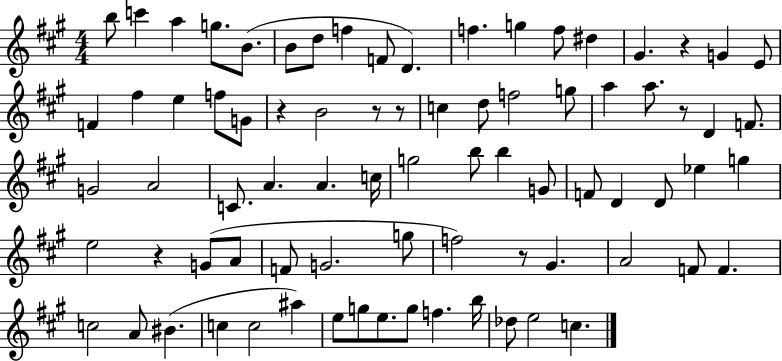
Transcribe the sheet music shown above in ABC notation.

X:1
T:
M:4/4
L:1/8
K:A
b =c'2 a2 =g3/2 (B3/2 | B d =f2 =F D3) | =f3 =g2 =f ^d2 | G3 z2 =G2 E |
=F2 ^f2 e2 =f =G | z2 B4 z z | =c2 d =f4 =g | a2 a3/2 z D2 =F3/2 |
=G4 A4 | =C3/2 A3 A3 =c/2 | =g4 b b2 =G | =F D2 D _e2 =g2 |
e4 z2 (=G A | =F =G6 =g | =f4) z G3 | A4 =F =F3 |
=c4 A (^B3 | =c2 =c4 ^a2) | e =g e3/2 =g =f3 b/2 | _d e4 =c3 |]